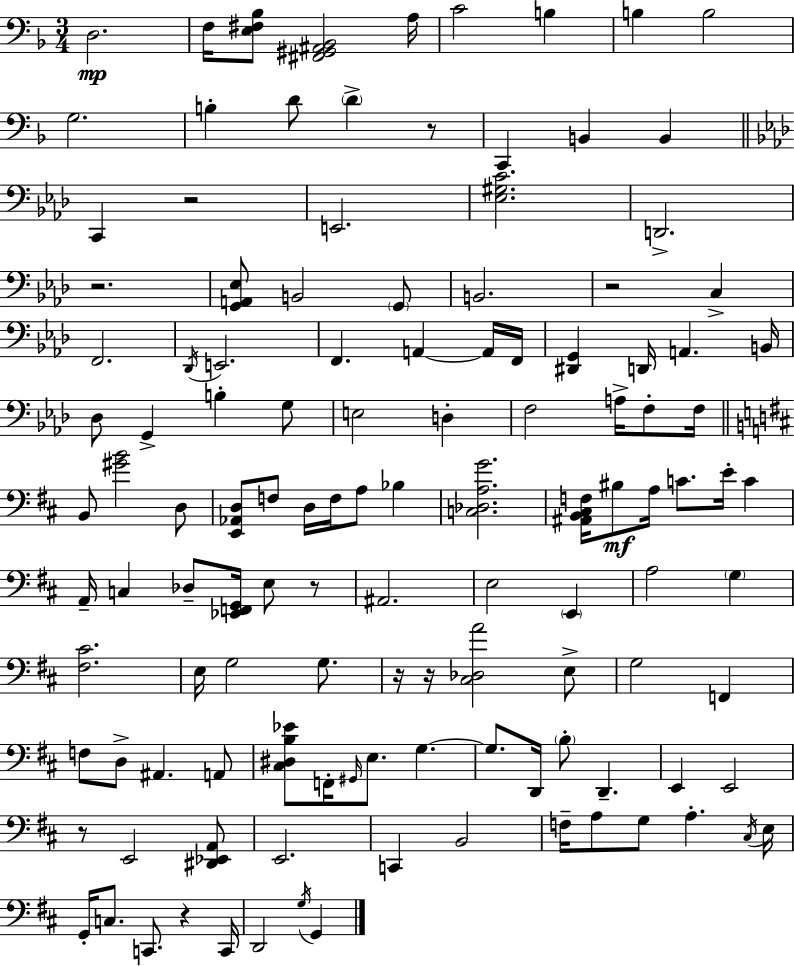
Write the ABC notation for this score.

X:1
T:
M:3/4
L:1/8
K:Dm clef=bass
!mp!D,6 | F,/2 [E,^F,B,] [^F,,^G,,^A,,B,,]4 =A,/2 | C4 =B,2 | =B,2 =B,4 |
G,6 | .=B,2 D !accent!D2 z | C,,2 =B,,2 =B,,2 ||
K:Ab clef=bass
C,,2 z4 | =E,,6 | [E,^G,C]6 | !accent!=D,,6 |
z6 | [G,,=A,,E,] =B,,4 G,, | =B,,6 | z4 !accent!C,2 |
F,,6 | {/D,,/2} =E,,6 | F,,3 =A,,2- =A,,/2 F,,/2 | [^D,,G,,]2 =D,,/2 =A,,3 =B,,/2 |
D, !accent!G,,2 .=B,2 G, | =E,4 .=D,2 | F,4 !accent!=A,/2 .F, F,/2 ||
K:D clef=bass
B,, [^GB]4 D, | [E,,_A,,D,] =F, D,/2 =F,/2 =A, _B,2 | [=C,_D,A,G]6 | [^A,,B,,C,=F,]/2 !mf!^B, =A,/2 =C3/2 .E/2 =C2 |
!tenuto!A,,/2 =C,2 !tenuto!_D, [_E,,=F,,G,,]/2 =E, z | ^A,,6 | E,4 E,,2 | A,4 G,2 |
[F,C]6 | E,/2 G,4 G,3/2 | z/2 z/2 [C,_D,A]4 !accent!E, | G,4 =F,,2 |
=F, !accent!D, ^A,,3 =A,, | [C,^D,B,_E] .=F,,/2 {^G,,/2} =E,3/2 =G,3- | G,3/2 D,,/2 .B, !tenuto!D,,3 | E,,2 E,,4 |
z E,,4 [^D,,_E,,A,,] | E,,6 | =C,,2 B,,4 | !tenuto!=F,/2 A, G, .A,3 {/C,/2} E,/2 |
.G,,/2 =C,3/2 =C,,3/2 z2 =C,,/2 | D,,4 {/G,/2} G,,2 |]